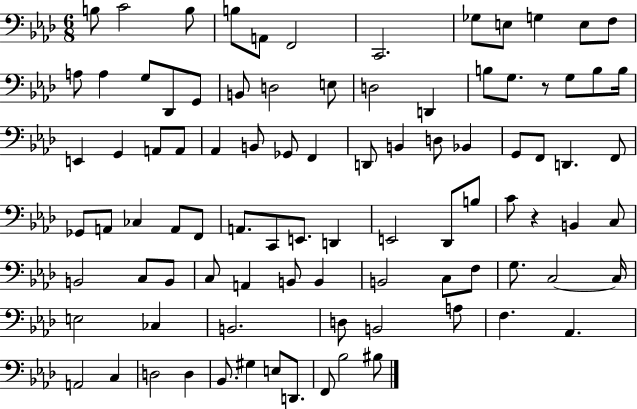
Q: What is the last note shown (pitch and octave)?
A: B#3